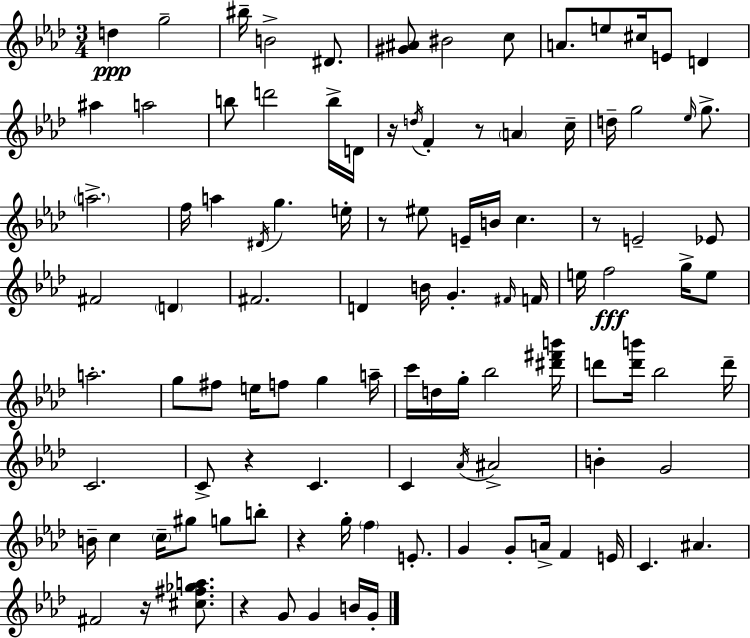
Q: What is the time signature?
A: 3/4